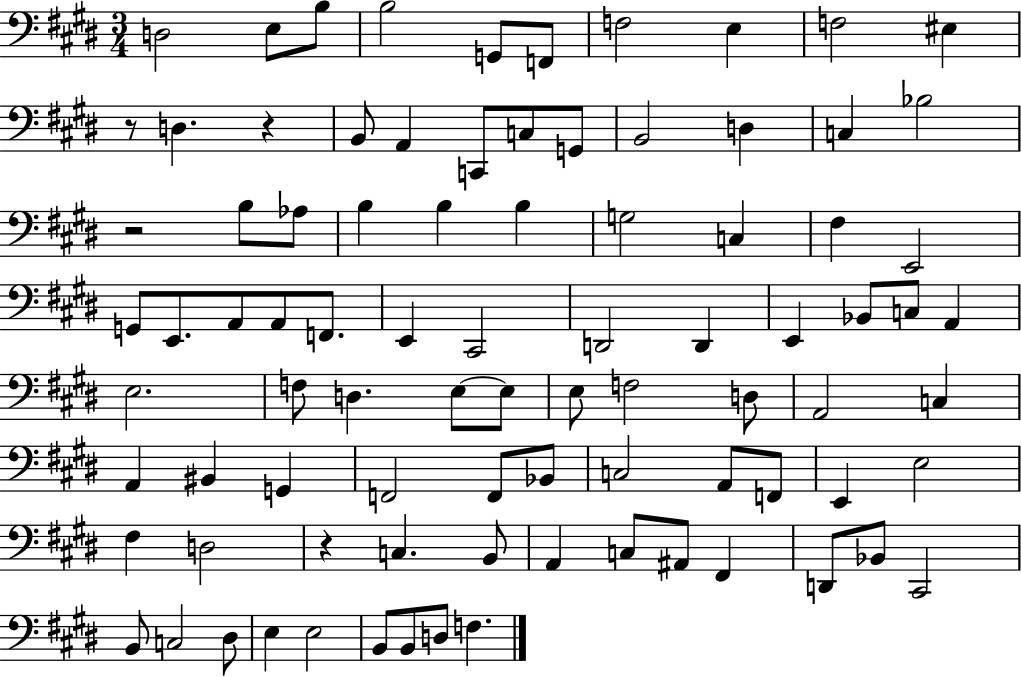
X:1
T:
M:3/4
L:1/8
K:E clef=bass
=D,4 E, B, | B,4 =G,, =F,, | =F,4 E,2 | =F,4 ^E,2 |
z =D,3 z2 | B,, A,,2 =C,, =C, =G,, | B,,4 =D,2 | =C,2 _B,4 |
z4 B, _A, | B,2 B,2 B,2 | =G,4 =C,2 | F,2 E,,4 |
=G,, E,,3/2 A,, A,, =F,,3/2 | E,,2 C,,4 | =D,,4 =D,,2 | E,,2 _B,, =C, A,,2 |
E,6 | =F, =D,3 E,- E, | E, =F,4 =D, | A,,4 =C,2 |
A,,2 ^B,,2 =G,,2 | =F,,4 =F,, _B,, | =C,4 A,, =F,, | E,,2 E,4 |
F,2 =D,4 | z2 =C,3 B,, | A,,2 =C, ^A,, F,,2 | =D,, _B,, C,,4 |
B,, =C,4 D, | E,2 E,4 | B,, B,, =D, =F,3 |]